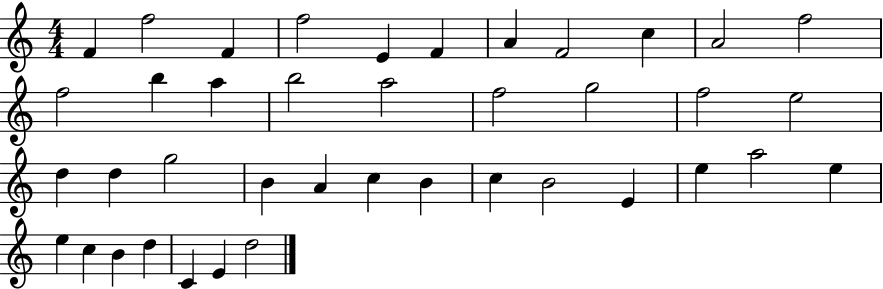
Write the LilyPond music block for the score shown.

{
  \clef treble
  \numericTimeSignature
  \time 4/4
  \key c \major
  f'4 f''2 f'4 | f''2 e'4 f'4 | a'4 f'2 c''4 | a'2 f''2 | \break f''2 b''4 a''4 | b''2 a''2 | f''2 g''2 | f''2 e''2 | \break d''4 d''4 g''2 | b'4 a'4 c''4 b'4 | c''4 b'2 e'4 | e''4 a''2 e''4 | \break e''4 c''4 b'4 d''4 | c'4 e'4 d''2 | \bar "|."
}